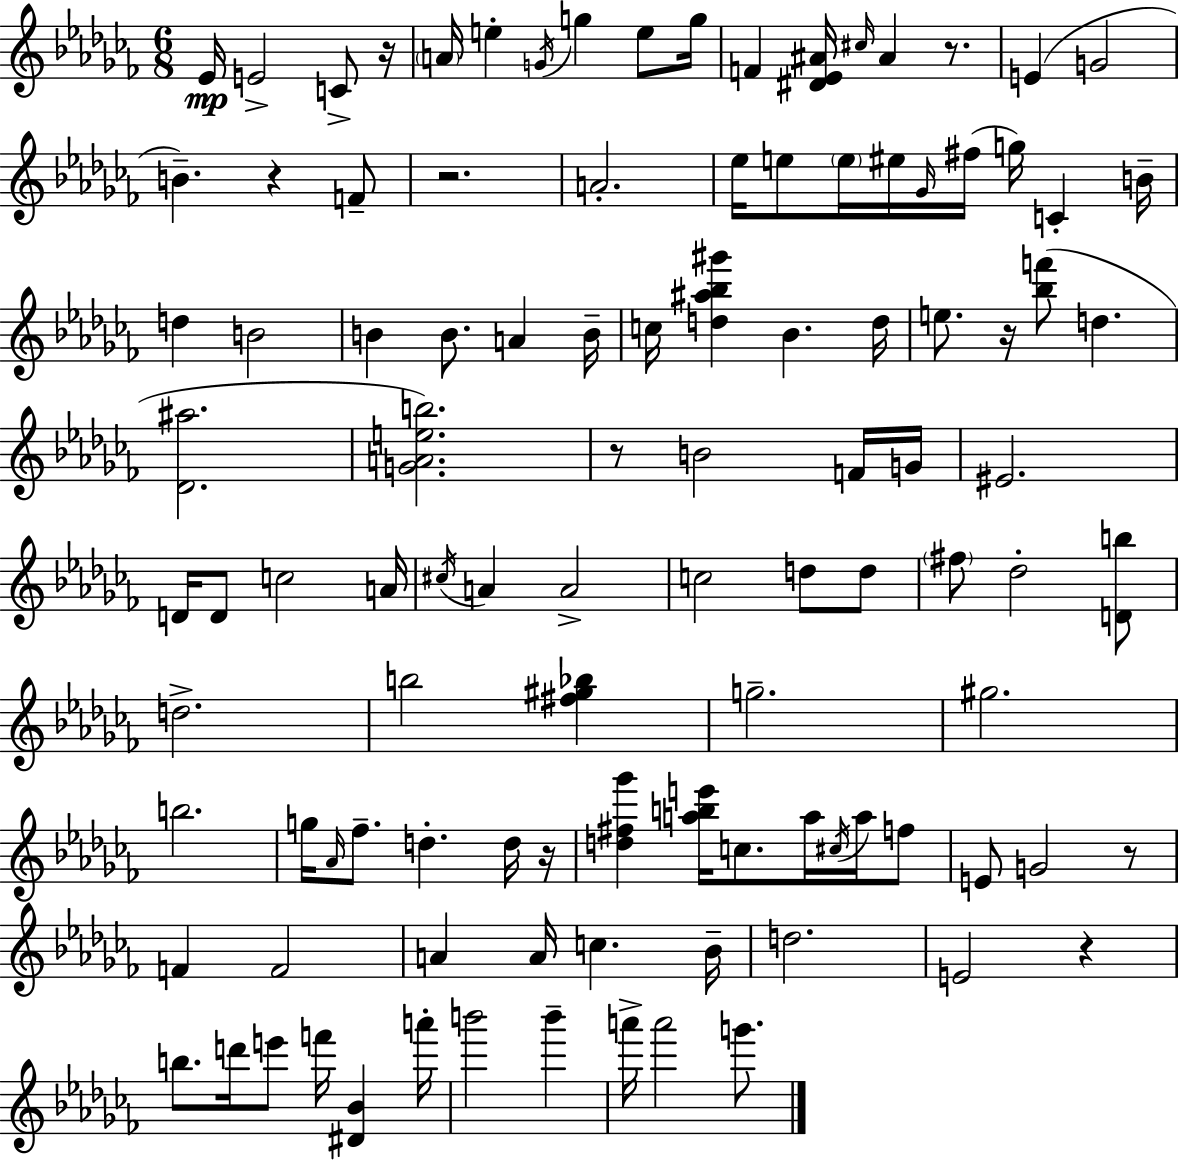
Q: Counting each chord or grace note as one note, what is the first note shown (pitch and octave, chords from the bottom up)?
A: Eb4